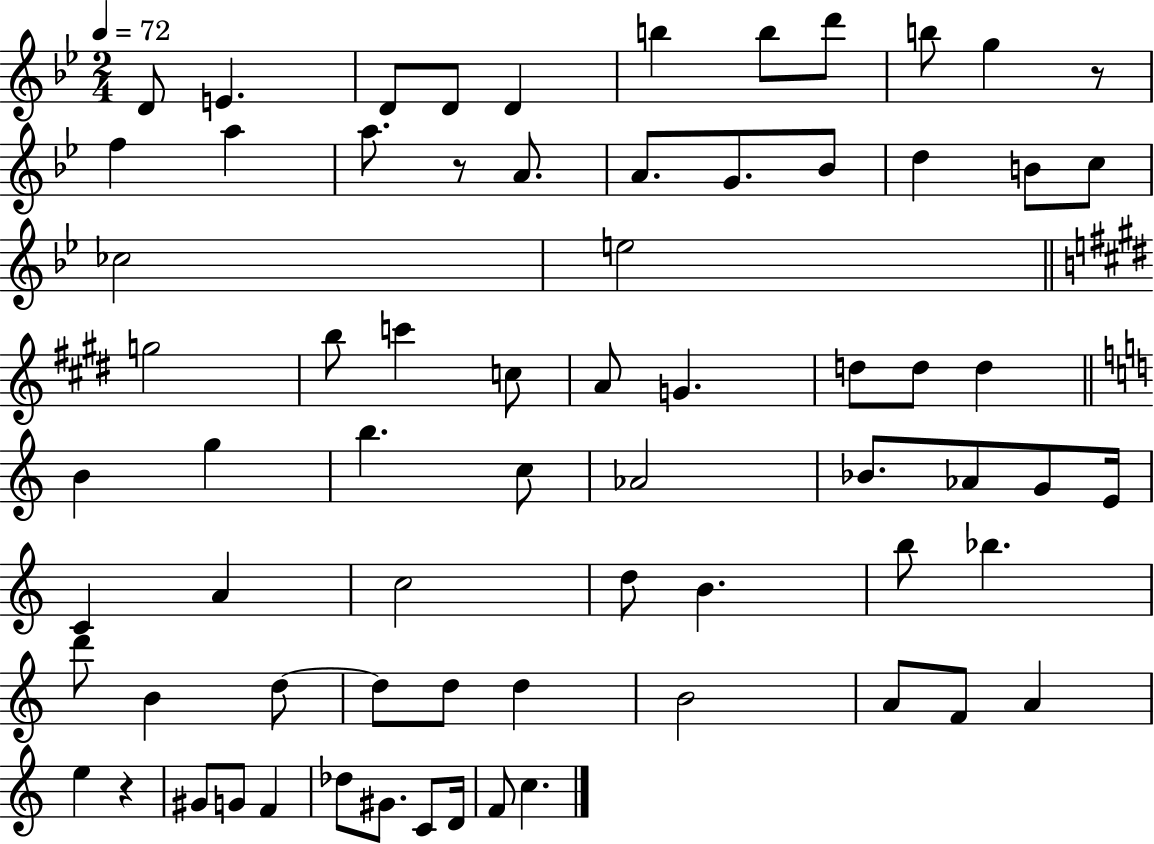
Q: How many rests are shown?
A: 3